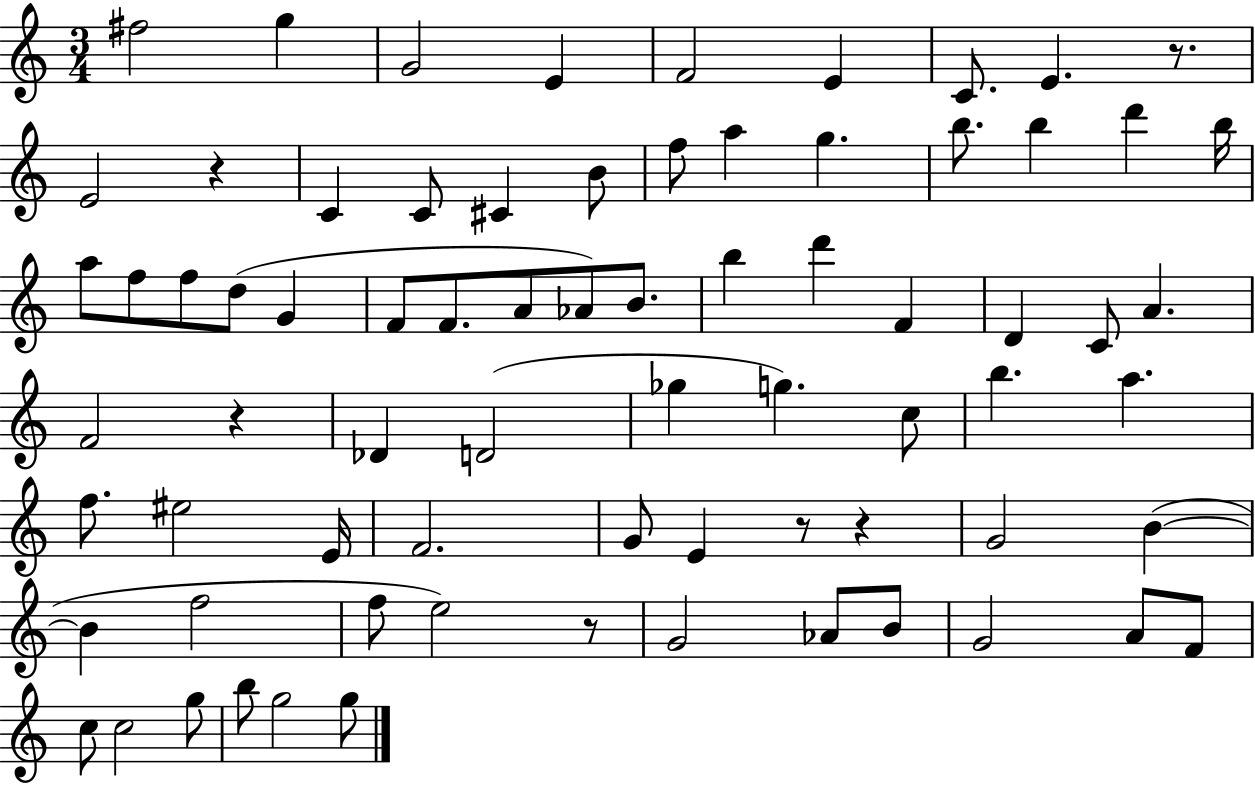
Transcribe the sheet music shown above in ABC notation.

X:1
T:
M:3/4
L:1/8
K:C
^f4 g2 | G4 E2 | F4 E2 | C3/2 E3 z3/2 |
E4 z2 | C2 C ^C2 B | f a2 g3 | b3/2 b2 d'2 b/2 |
a f f (d G2 | F F3/2 A _A) B3/2 | b2 d'2 F2 | D2 C A3 |
F4 z2 | _D2 (=D4 | _g2 =g3) c | b3 a3 |
f3/2 ^e4 =E/2 | F6 | G E2 z z2 | G4 (B2- |
B2 f4 | f e4) z | G4 _A B | G4 A F |
c c4 g | b g4 g |]